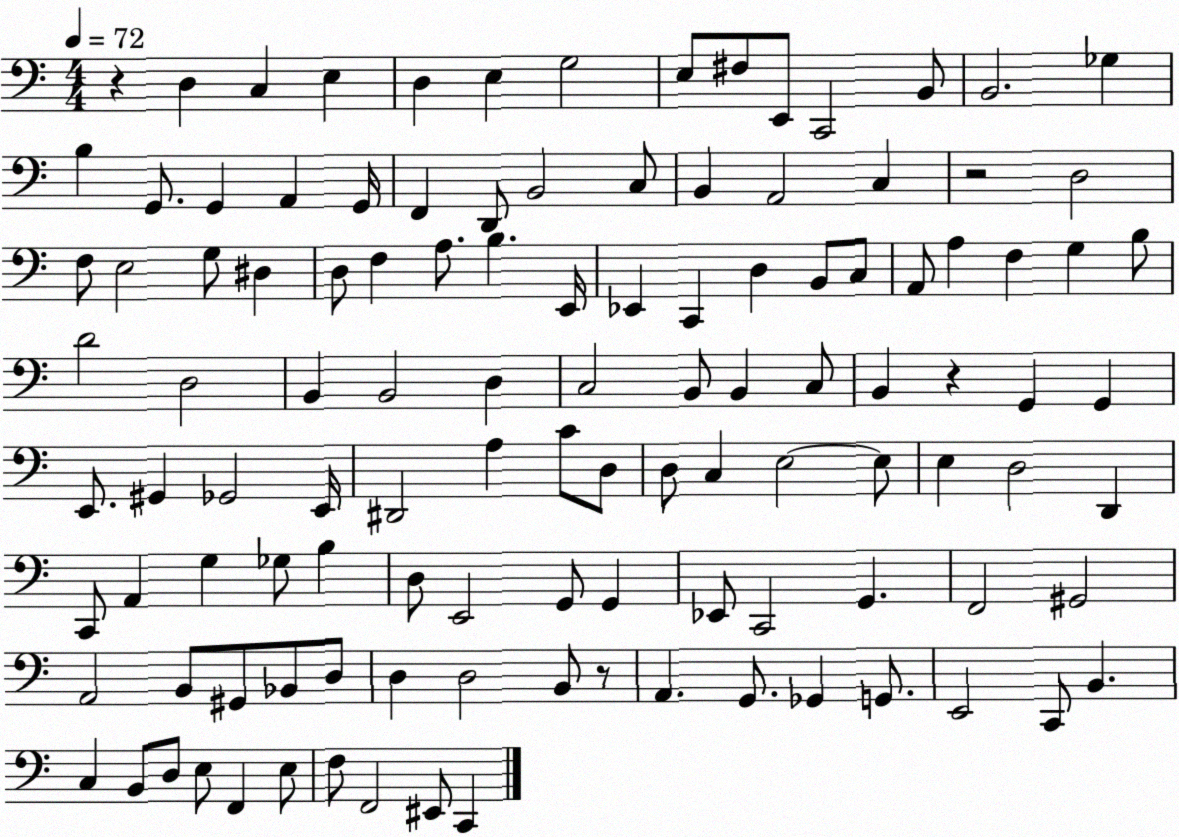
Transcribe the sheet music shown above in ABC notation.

X:1
T:
M:4/4
L:1/8
Q:1/4=72
K:C clef=bass
z2 D,2 C,2 E,2 | D,2 E,2 G,4 | E, ^F, E,, C,,4 B,, | B,,6 _G,2 |
B,2 G,,3/2 G,,2 A,,2 G,,/2 | F,,2 D,, B,,4 C, | B,,2 A,,4 C,2 | z4 D,4 |
F, E,4 G, ^D,2 | D, F,2 A,3/2 B,3 E,,/2 | _E,,2 C,,2 D,2 B,, C, | A,, A,2 F,2 G,2 B, |
D4 D,4 | B,,2 B,,4 D,2 | C,4 B,, B,,2 C, | B,,2 z2 G,,2 G,,2 |
E,,3/2 ^G,,2 _G,,4 E,,/2 | ^D,,4 A,2 C =D, | D, C,2 E,4- E, | E,2 D,4 D,,2 |
C,, A,,2 G,2 _G, B,2 | D, E,,4 G,, G,,2 | _E,, C,,4 G,,3 | F,,4 ^G,,4 |
A,,4 B,, ^G,, _B,, D, | D,2 D,4 B,, z | A,,3 G,,3/2 _G,,2 =G,,3/2 | E,,4 C,, B,,3 |
C,2 B,, D, E, F,,2 E, | F, F,,4 ^E,, C,,2 |]